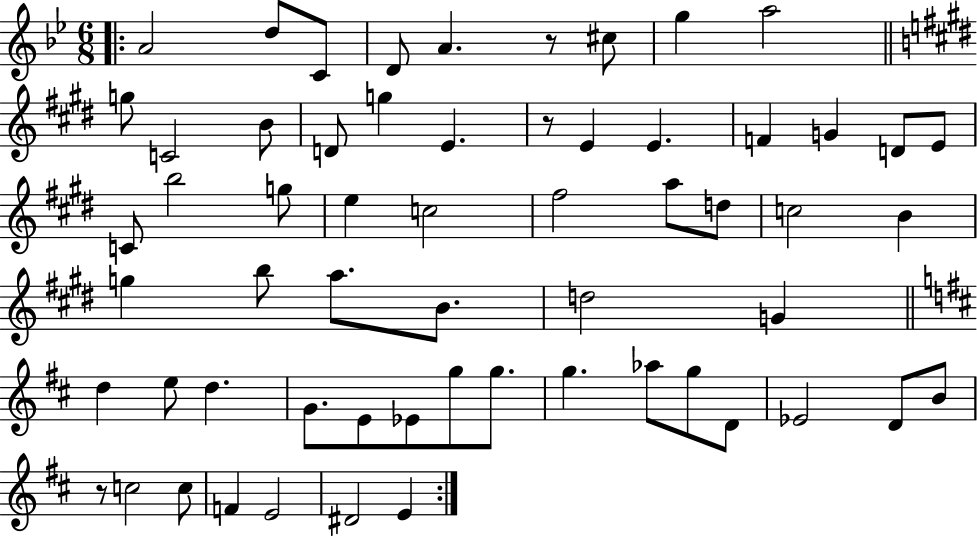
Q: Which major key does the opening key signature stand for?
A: Bb major